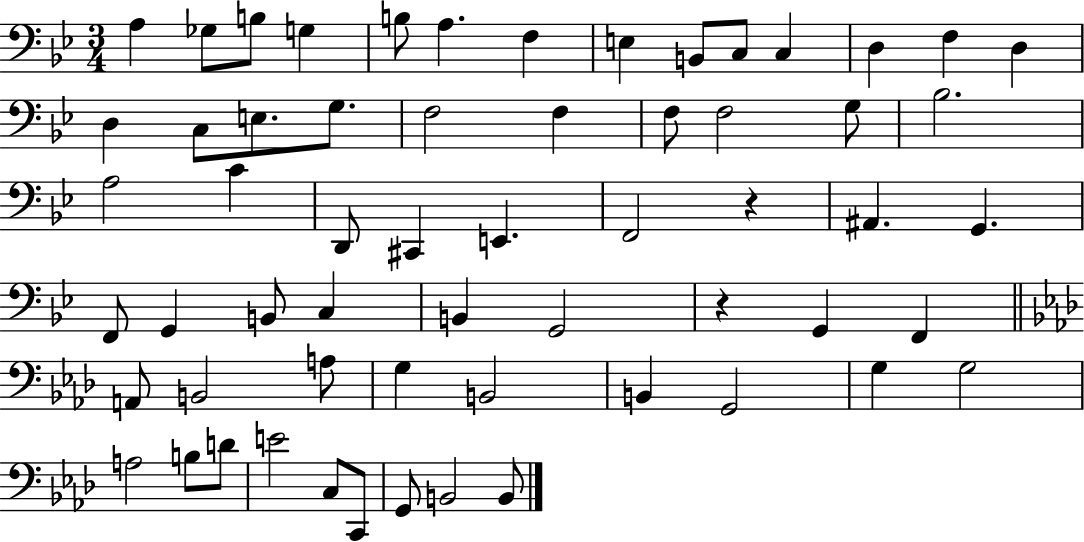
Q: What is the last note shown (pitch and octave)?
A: B2